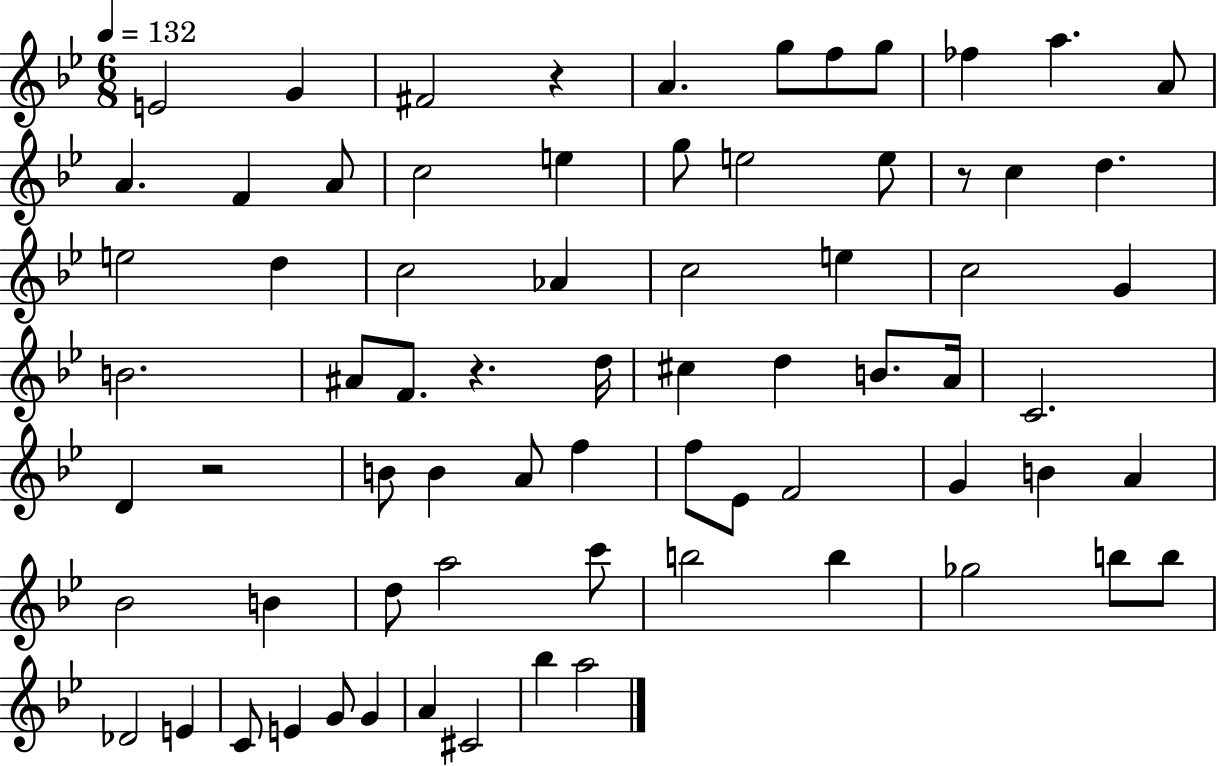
E4/h G4/q F#4/h R/q A4/q. G5/e F5/e G5/e Fb5/q A5/q. A4/e A4/q. F4/q A4/e C5/h E5/q G5/e E5/h E5/e R/e C5/q D5/q. E5/h D5/q C5/h Ab4/q C5/h E5/q C5/h G4/q B4/h. A#4/e F4/e. R/q. D5/s C#5/q D5/q B4/e. A4/s C4/h. D4/q R/h B4/e B4/q A4/e F5/q F5/e Eb4/e F4/h G4/q B4/q A4/q Bb4/h B4/q D5/e A5/h C6/e B5/h B5/q Gb5/h B5/e B5/e Db4/h E4/q C4/e E4/q G4/e G4/q A4/q C#4/h Bb5/q A5/h